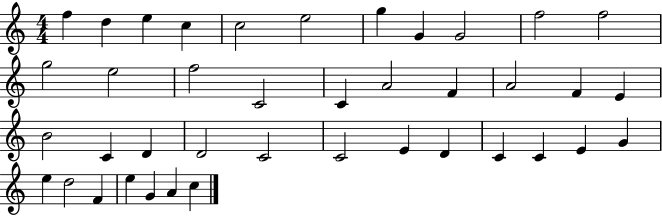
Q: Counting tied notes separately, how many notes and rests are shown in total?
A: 40